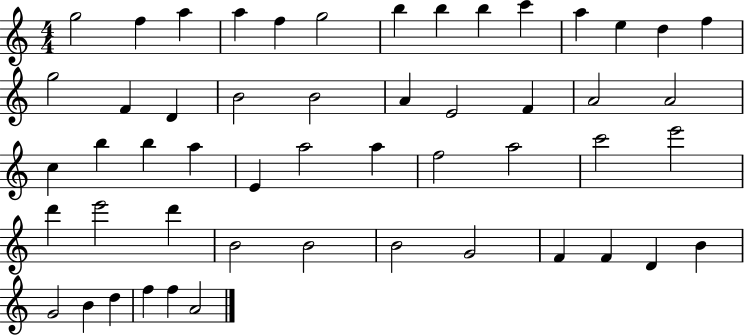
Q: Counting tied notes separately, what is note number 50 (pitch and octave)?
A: F5